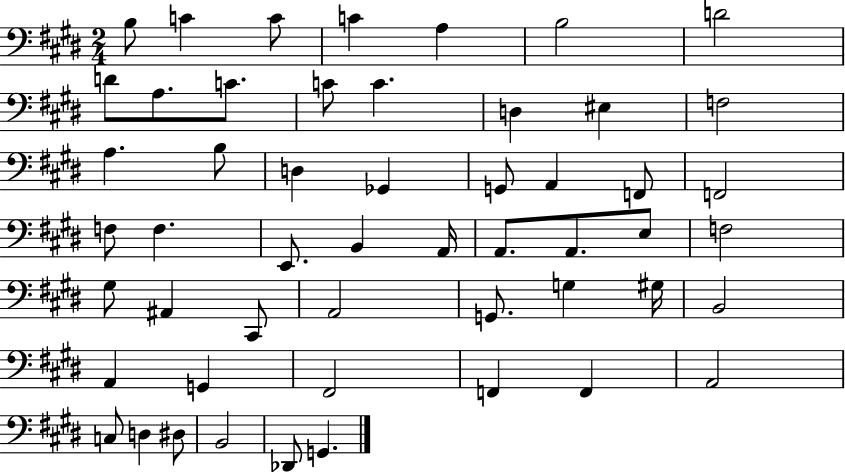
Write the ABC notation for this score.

X:1
T:
M:2/4
L:1/8
K:E clef=bass
B, =C2 =C | =C2 A,2 | B,4 | =D4 |
=D A,3/2 =C3/2 | =C =C3 | =D,2 ^E,2 | =F,4 |
A,3 B, | =D,2 _G,,2 | =G,, A,,2 =F,, | =F,,4 |
=F, =F,3 | E,,3/2 B,,2 A,,/2 | A,,3/2 A,,3/2 E, | =F,4 |
G, ^A,,2 C,, | A,,4 | =G,,3/2 =G,2 ^G,/2 | B,,4 |
A,,2 =G,,2 | F,,4 | =F,,2 =F,,2 | A,,4 |
=C, =D,2 ^D, | B,,4 | _D,, =G,,3 |]